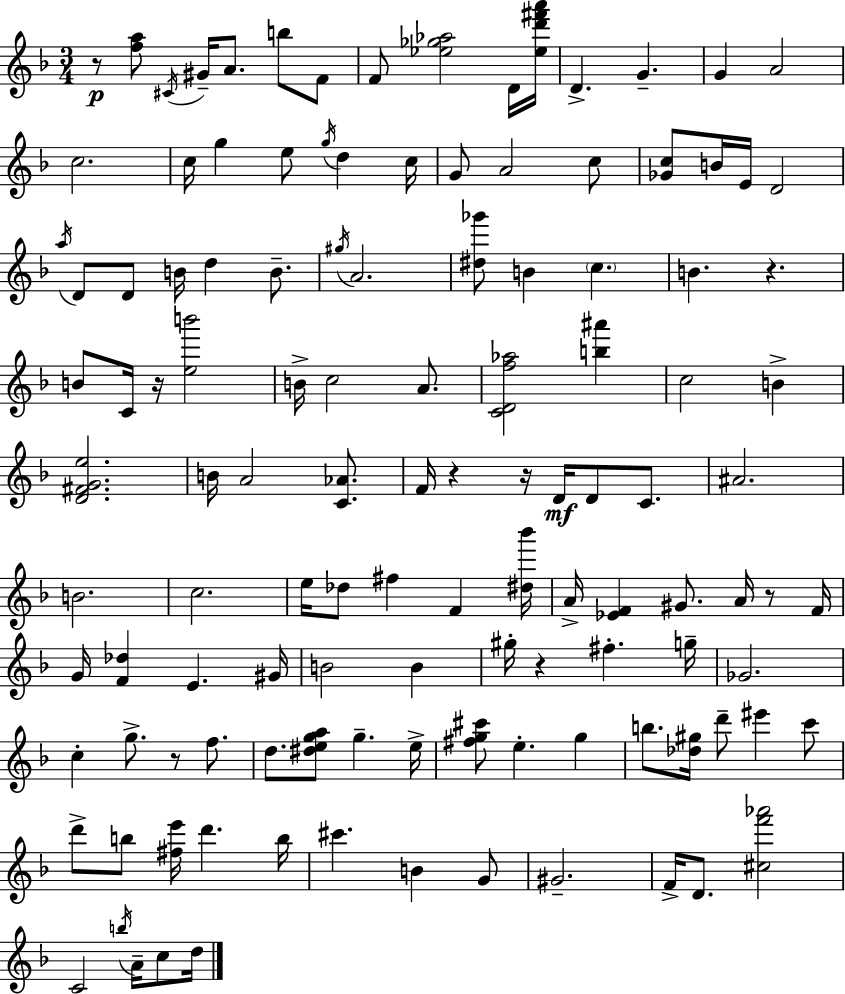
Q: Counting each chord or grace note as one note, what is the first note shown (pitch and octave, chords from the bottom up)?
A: [F5,A5]